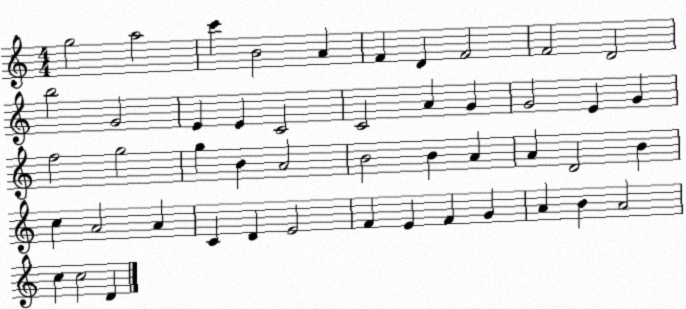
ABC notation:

X:1
T:
M:4/4
L:1/8
K:C
g4 a4 | c'2 B4 A2 | F2 D2 F4 | F4 D4 |
b4 G4 | E2 E2 C4 | C4 A2 G2 | G4 E2 G2 |
f4 g4 | g2 B2 A4 | B4 B2 A2 | A2 D4 B2 |
c2 A4 A2 | C2 D2 E4 | F2 E2 F2 G2 | A2 B2 A4 |
c2 c4 D2 |]